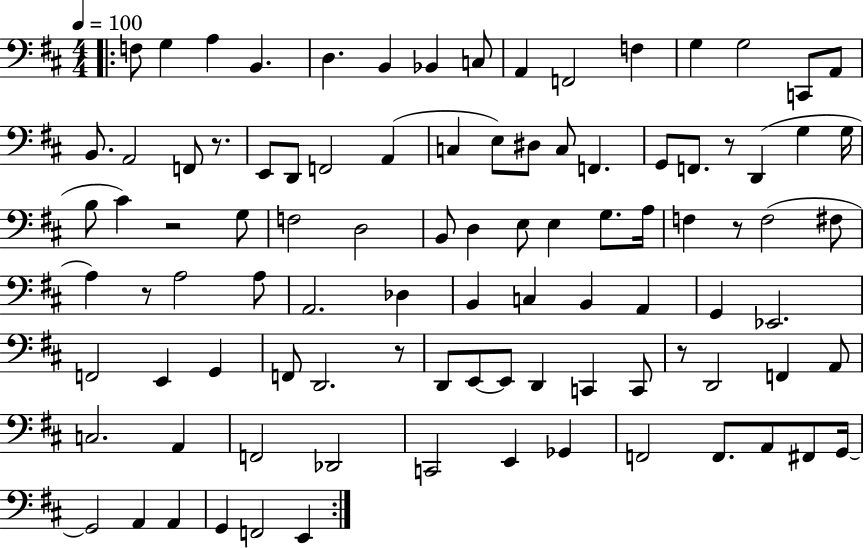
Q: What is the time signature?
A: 4/4